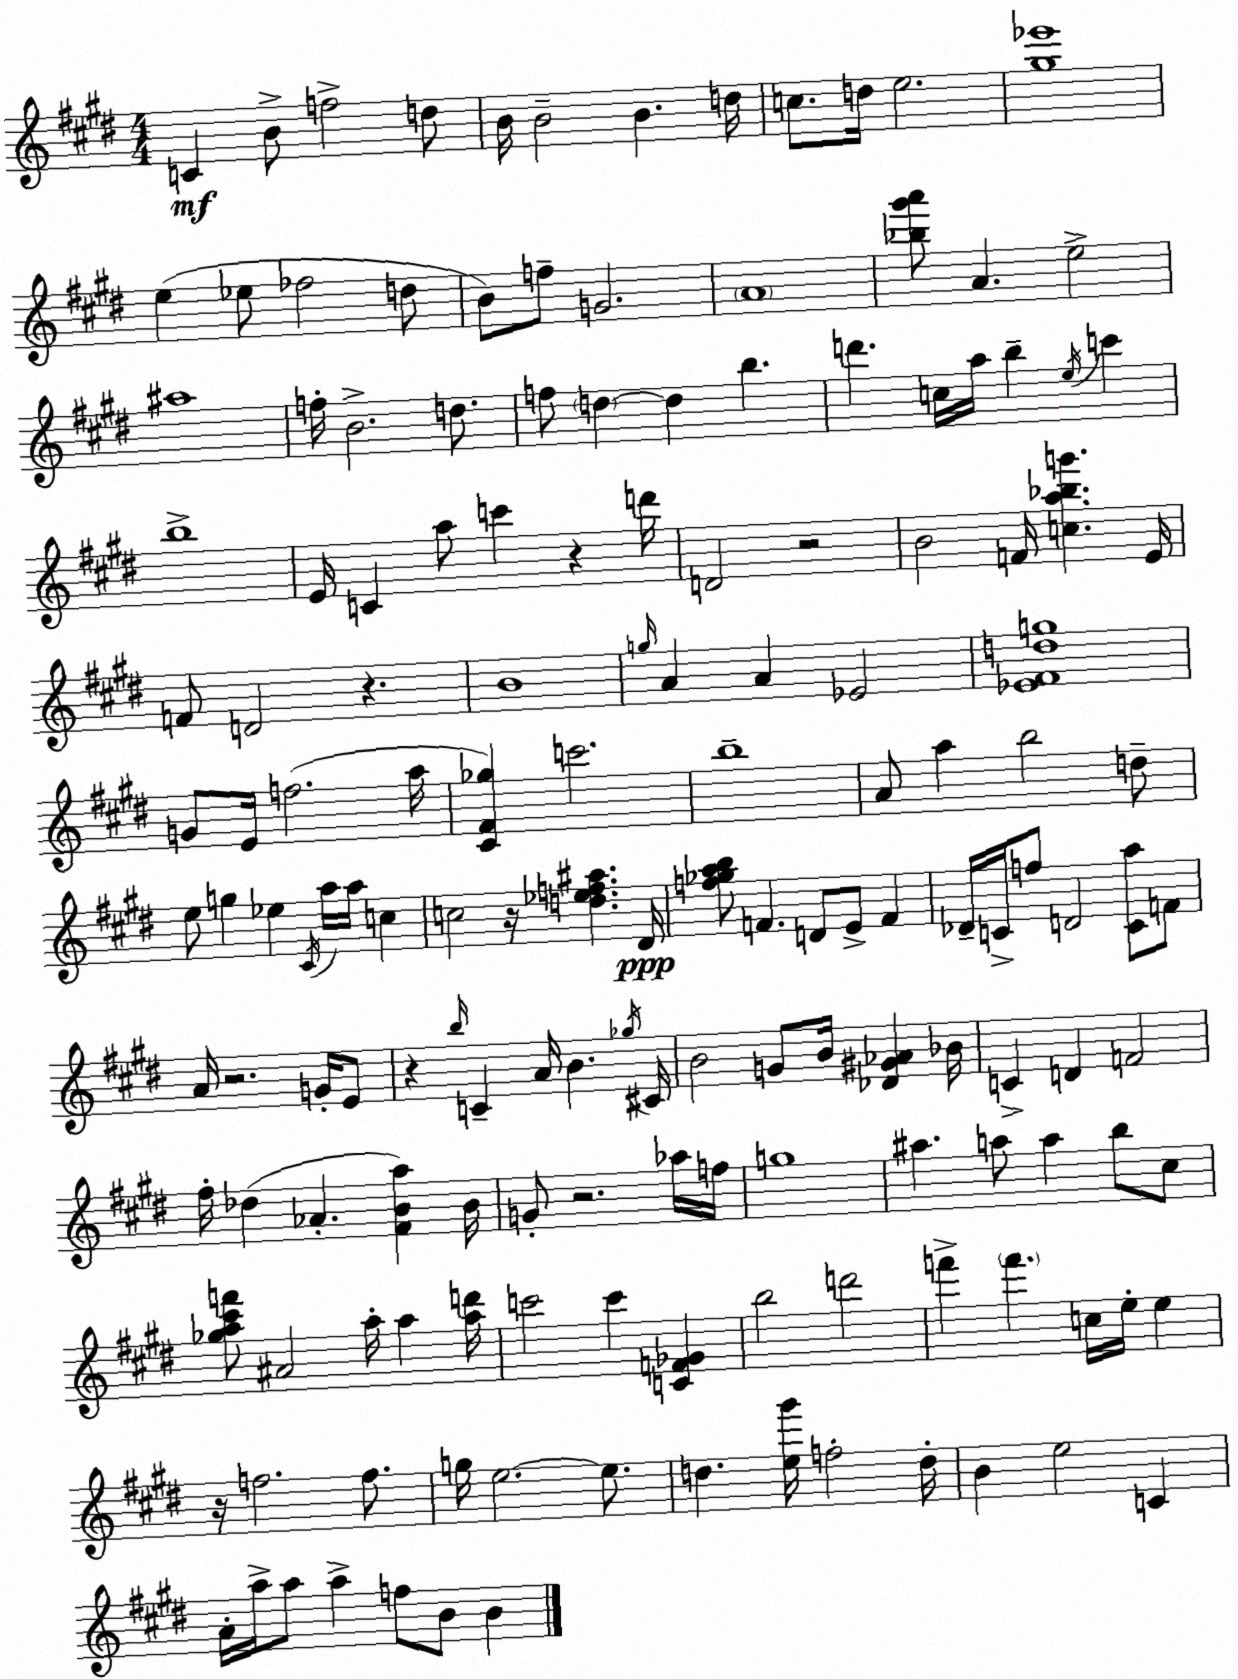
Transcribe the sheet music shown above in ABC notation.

X:1
T:
M:4/4
L:1/8
K:E
!mf!=C2 !accent!B !accent!=f4 =d | B/2 !tenuto!B4 B3 =d/2 | =c3/2 =d/2 e6 | [g_e']8 |
(e2 _e _f4 =d | B) !tenuto!=f =G6 | A8 | [_bg'a'] A3 !accent!e4 |
^a8 | .=f/2 !accent!B6 =d3/2 | =f =d2- =d2 b3 | =d'3 =c/2 a/2 !tenuto!b2 {/e/2} =c'2 |
!accent!b8 | E/2 =C2 a =c'2 z2 =d'/2 | =D4 z4 | B4 =F/2 [=ca_b=g']3 E/2 |
=F =D4 z3 | B8 | {=g/2} A2 A2 _E4 | [_EF=d=g]8 |
=G E/2 (=f6 a/2 | [CF_g]2) =c'6 | !tenuto!b8 | A a2 b4 !tenuto!=d |
e =g2 _e2 {/C/2} a/2 a/2 =c2 | =c4 z/2 [=d_e=f^a]3 !ppp!^D/2 | [=f_gab] =F3 =D !accent!E =F2 | !tenuto!_D/2 !accent!=C/2 =f =D4 [=Ca] =F |
A/2 z6 .=G/2 E | z2 {b/2} !tenuto!=C2 A/2 B3 {/_g/2} ^C/2 | B4 =G B/2 [_D^G_A]2 _B/2 | !accent!=C2 =D2 =F4 |
.f/2 (_d2 ._A3 [FB=a]2) B/2 | .=G z6 _a/2 =f/2 | =g8 | ^a3 =a =a2 b c |
[_gac'=f'] ^A4 .=a/2 =a2 [=a=d']/2 | =c'4 =c'2 [=C=F_G]2 | b4 =d'4 | !accent!=f'2 =f'3 =c/2 .e/2 e2 |
z/2 =f6 =f3/2 | =g/2 e6- e3/2 | =d3 [eg']/2 .=f4 .=d/2 | B2 e4 =C2 |
.A/2 !accent!a/2 a !accent!a2 =f B B2 |]